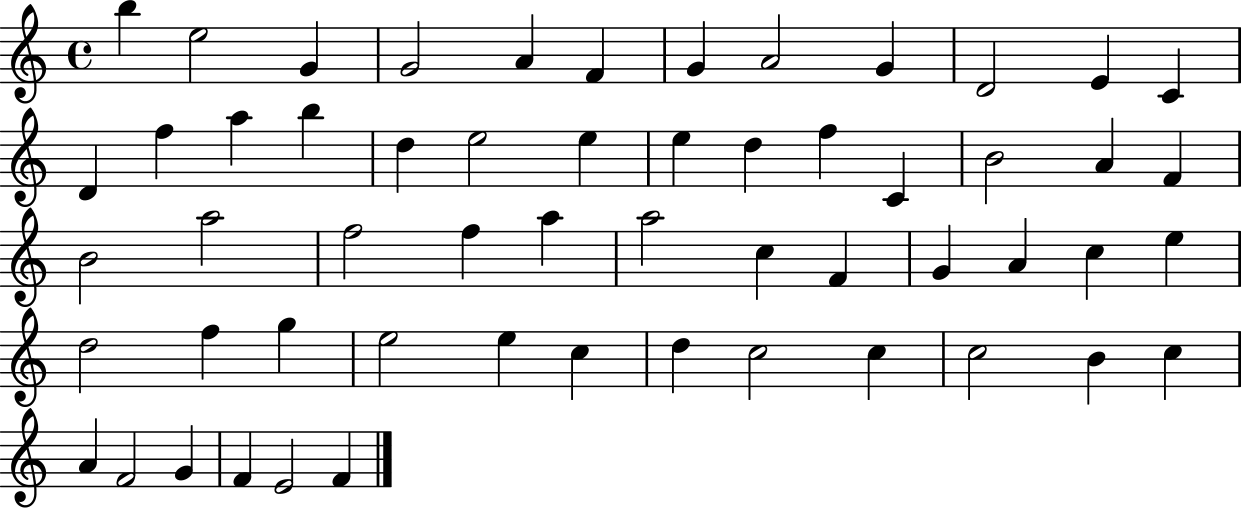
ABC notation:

X:1
T:
M:C
L:1/8
K:C
b2 e4 G2 | G4 A2 F2 | G2 A4 G2 | D4 E2 C2 |
D2 f2 a2 b2 | d2 e4 e2 | e2 d2 f2 C2 | B4 A2 F2 |
B4 a4 | f4 f2 a2 | a4 c2 F2 | G2 A2 c2 e2 |
d4 f2 g2 | e4 e2 c2 | d2 c4 c2 | c4 B2 c2 |
A2 F4 G2 | F2 E4 F2 |]